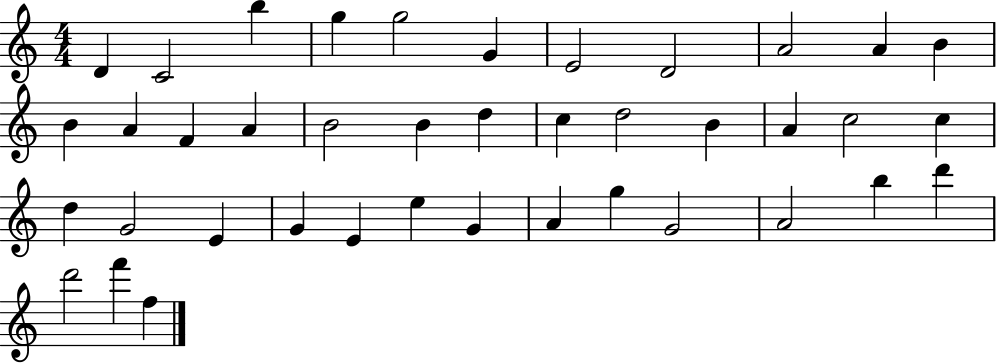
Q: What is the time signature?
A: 4/4